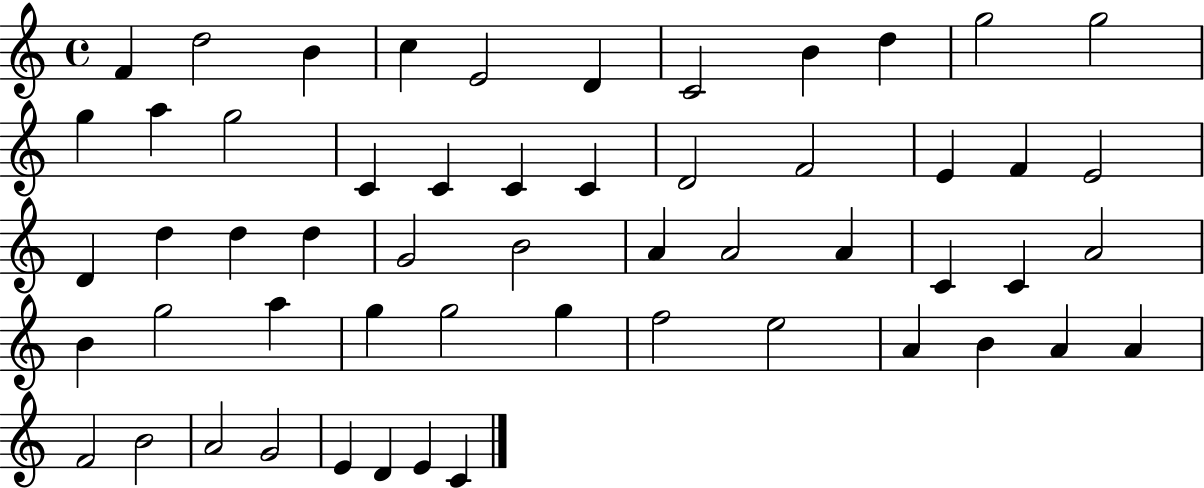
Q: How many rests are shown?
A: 0